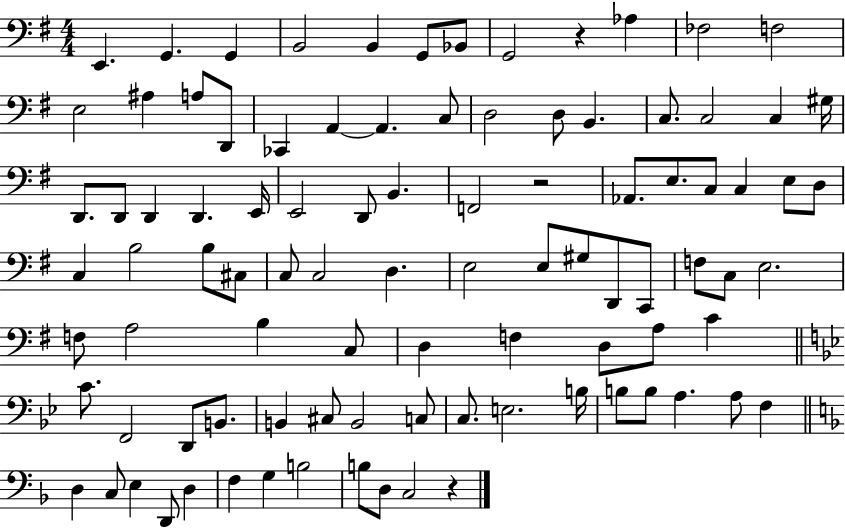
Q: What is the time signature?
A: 4/4